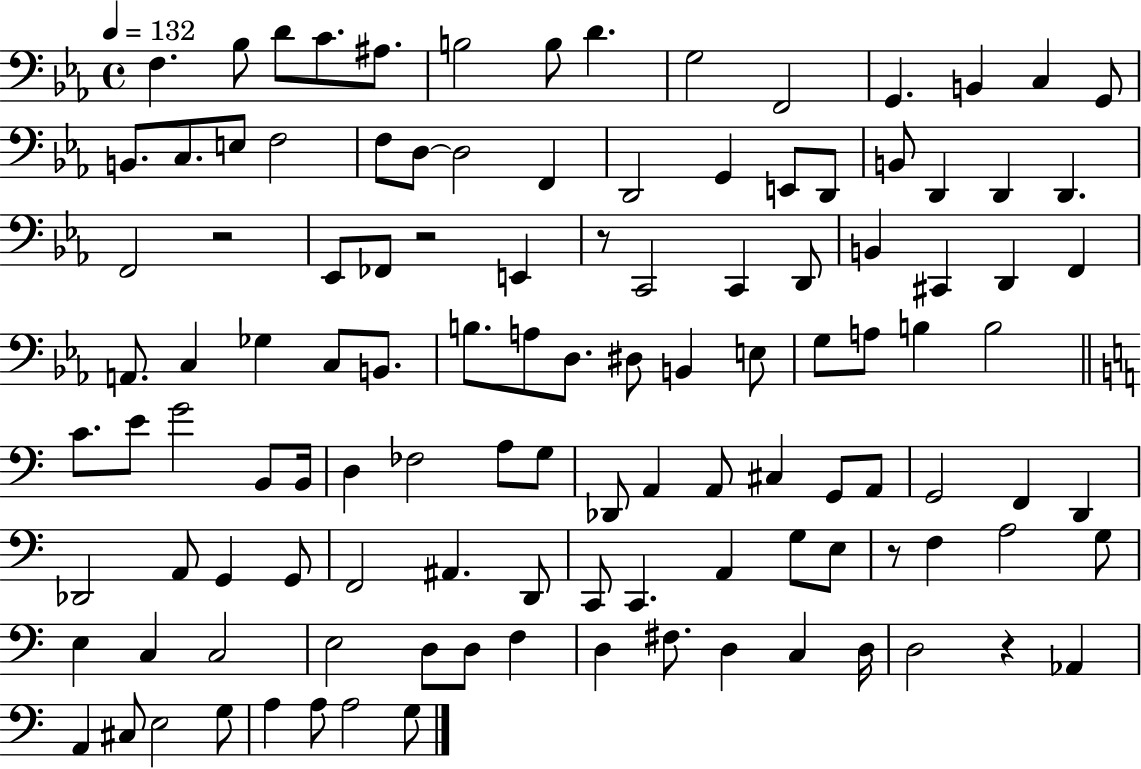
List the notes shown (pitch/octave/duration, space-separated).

F3/q. Bb3/e D4/e C4/e. A#3/e. B3/h B3/e D4/q. G3/h F2/h G2/q. B2/q C3/q G2/e B2/e. C3/e. E3/e F3/h F3/e D3/e D3/h F2/q D2/h G2/q E2/e D2/e B2/e D2/q D2/q D2/q. F2/h R/h Eb2/e Fb2/e R/h E2/q R/e C2/h C2/q D2/e B2/q C#2/q D2/q F2/q A2/e. C3/q Gb3/q C3/e B2/e. B3/e. A3/e D3/e. D#3/e B2/q E3/e G3/e A3/e B3/q B3/h C4/e. E4/e G4/h B2/e B2/s D3/q Fb3/h A3/e G3/e Db2/e A2/q A2/e C#3/q G2/e A2/e G2/h F2/q D2/q Db2/h A2/e G2/q G2/e F2/h A#2/q. D2/e C2/e C2/q. A2/q G3/e E3/e R/e F3/q A3/h G3/e E3/q C3/q C3/h E3/h D3/e D3/e F3/q D3/q F#3/e. D3/q C3/q D3/s D3/h R/q Ab2/q A2/q C#3/e E3/h G3/e A3/q A3/e A3/h G3/e